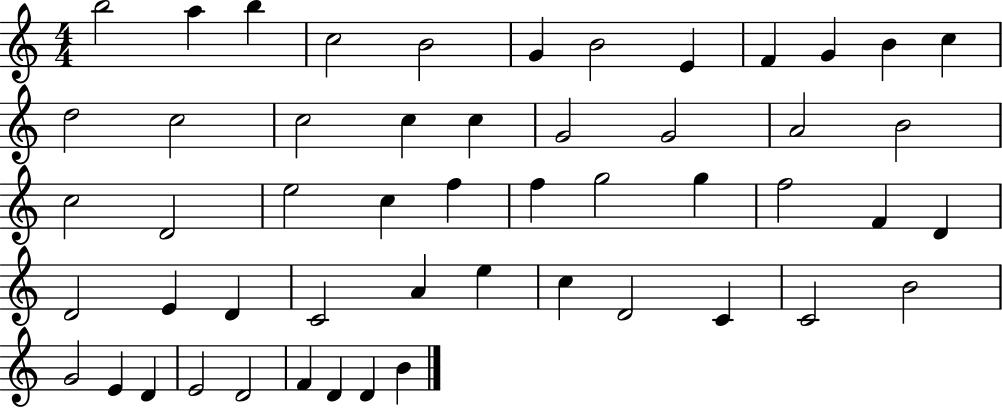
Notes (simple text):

B5/h A5/q B5/q C5/h B4/h G4/q B4/h E4/q F4/q G4/q B4/q C5/q D5/h C5/h C5/h C5/q C5/q G4/h G4/h A4/h B4/h C5/h D4/h E5/h C5/q F5/q F5/q G5/h G5/q F5/h F4/q D4/q D4/h E4/q D4/q C4/h A4/q E5/q C5/q D4/h C4/q C4/h B4/h G4/h E4/q D4/q E4/h D4/h F4/q D4/q D4/q B4/q